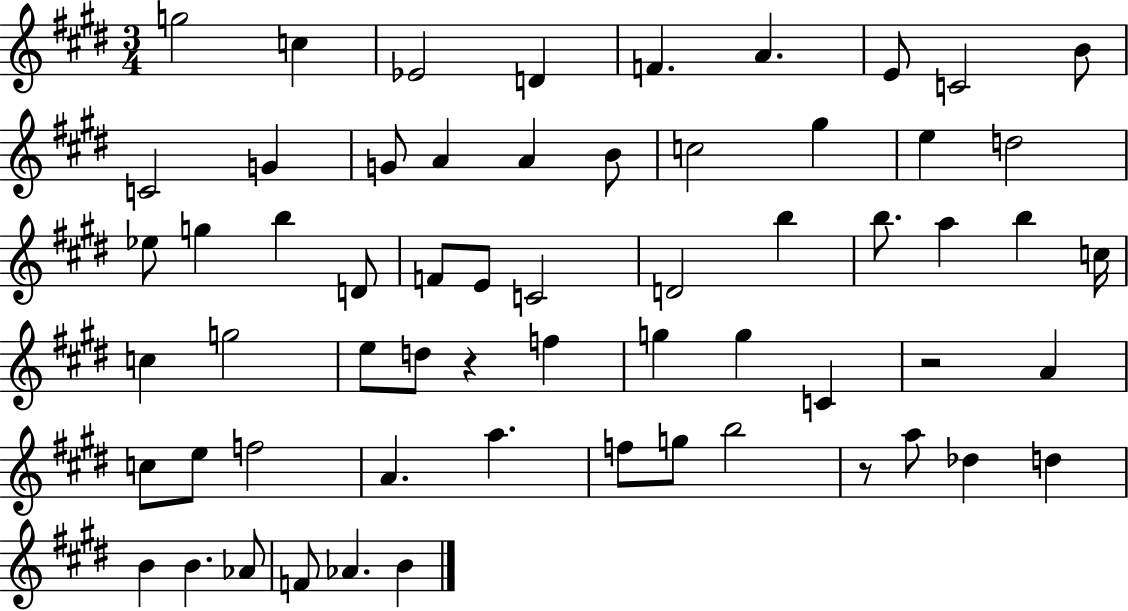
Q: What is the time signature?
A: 3/4